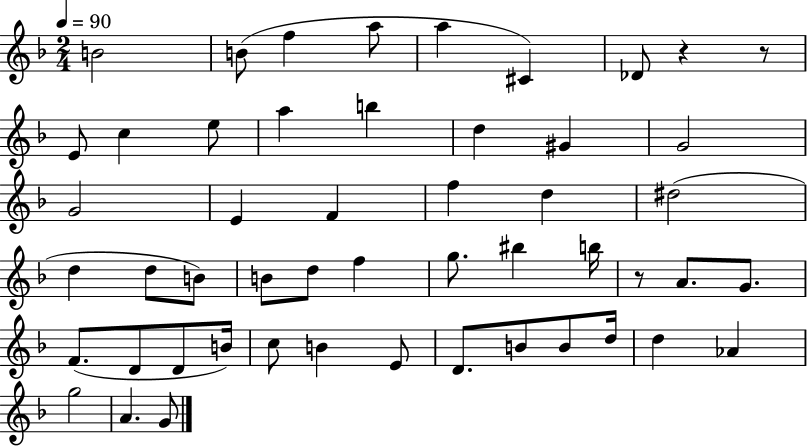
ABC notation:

X:1
T:
M:2/4
L:1/8
Q:1/4=90
K:F
=B4 | (=B f2 a | a2 ^C2) | _D z2 z |
E c2 e | a2 =b2 | d2 ^G2 | G4 |
G4 | E2 F2 | f2 d2 | (^d4 |
d2 d =B) | =B d f2 | g3/2 ^b2 =b/2 | z A3/2 G3/2 |
(F3/2 D D =B/2) | c =B2 E | D3/2 =B =B d/2 | d2 _A2 |
g4 | A3 G |]